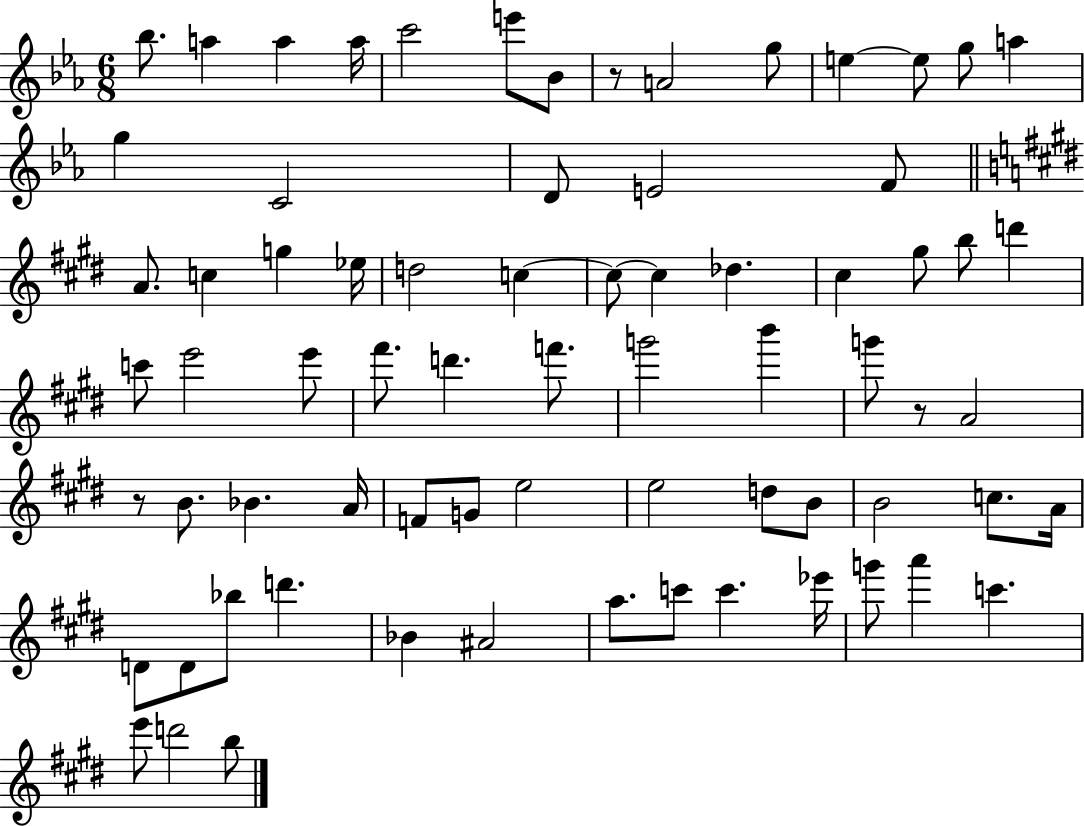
{
  \clef treble
  \numericTimeSignature
  \time 6/8
  \key ees \major
  bes''8. a''4 a''4 a''16 | c'''2 e'''8 bes'8 | r8 a'2 g''8 | e''4~ e''8 g''8 a''4 | \break g''4 c'2 | d'8 e'2 f'8 | \bar "||" \break \key e \major a'8. c''4 g''4 ees''16 | d''2 c''4~ | c''8~ c''4 des''4. | cis''4 gis''8 b''8 d'''4 | \break c'''8 e'''2 e'''8 | fis'''8. d'''4. f'''8. | g'''2 b'''4 | g'''8 r8 a'2 | \break r8 b'8. bes'4. a'16 | f'8 g'8 e''2 | e''2 d''8 b'8 | b'2 c''8. a'16 | \break d'8 d'8 bes''8 d'''4. | bes'4 ais'2 | a''8. c'''8 c'''4. ees'''16 | g'''8 a'''4 c'''4. | \break e'''8 d'''2 b''8 | \bar "|."
}